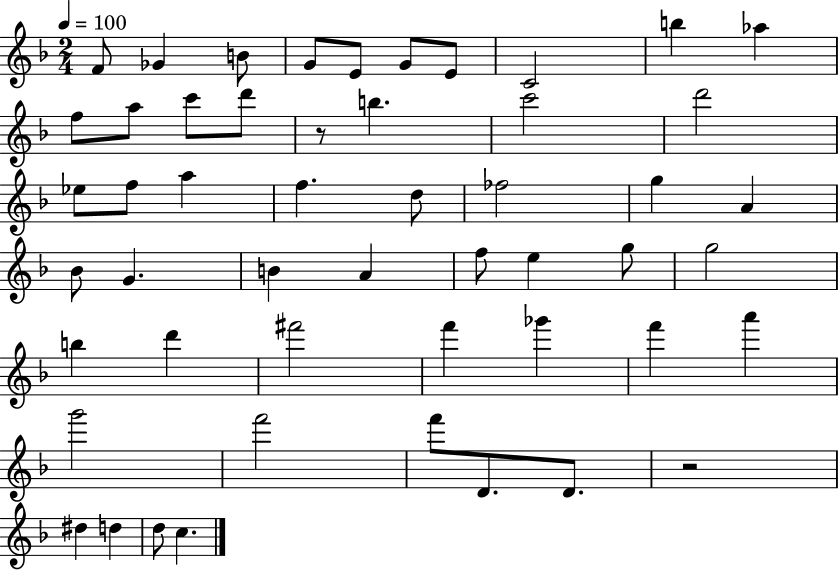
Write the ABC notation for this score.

X:1
T:
M:2/4
L:1/8
Q:1/4=100
K:F
F _G2 =B | G E G E | C4 | =b2 _a2 |
f a c' d' | z =b3 | c'4 | d'4 |
_e f a2 | f3 d | _f4 | g2 A2 |
B G3 | =B2 A2 | f e2 g | g4 |
=b2 d'2 | ^f'4 | f'2 _g'2 | f'2 a'2 |
g'4 | f'4 | f' D3/2 D3/2 | z4 |
^d2 =d2 | d c3 |]